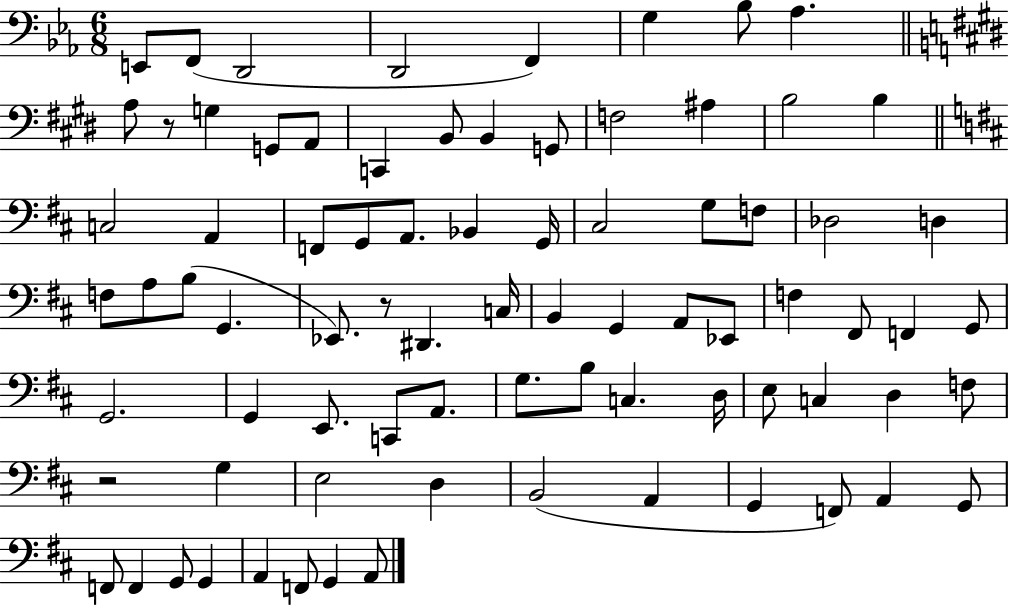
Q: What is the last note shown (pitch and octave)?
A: A2